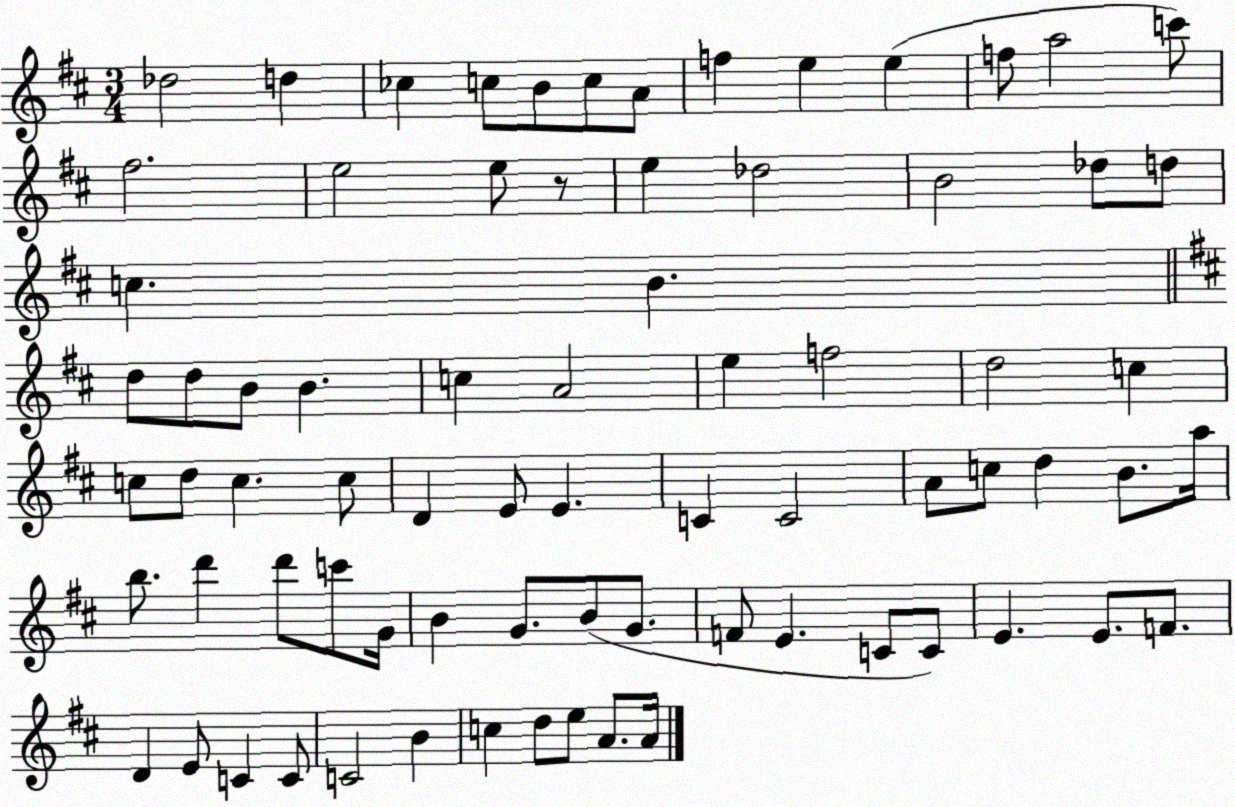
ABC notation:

X:1
T:
M:3/4
L:1/8
K:D
_d4 =d2 | _c2 =c B =c A | =f2 e2 (e2 | =f a4 =c') |
f6 | e4 e z | e2 _d4 | B4 _d =d |
=c3 B3 ||
K:D
d d B B3 | =c2 A4 | e2 =f4 | d4 =c2 |
=c d =c3 =c | D2 E E3 | =C2 =C4 | A =c d2 B3/2 a/2 |
b3/2 d'2 d' =c' G/2 | B2 G3/2 (B G3/2 | =F E3 =C =C) | E3 E3/2 =F3/2 |
D2 E =C2 =C | =C4 B2 | =c2 d e A3/2 A/2 |]